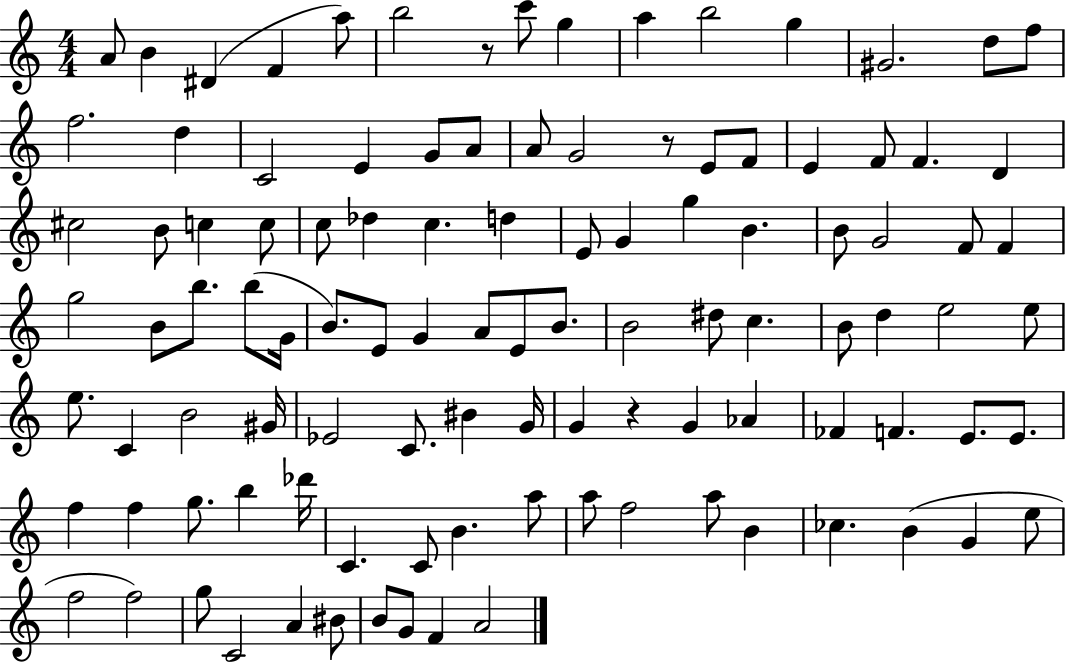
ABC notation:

X:1
T:
M:4/4
L:1/8
K:C
A B2 (^D2 F2 a) | b4 z c' g2 | a2 b4 g2 | ^G6 d f |
f6 d2 | C4 E2 G A | A G4 z E F | E2 F F3 D2 |
^c4 B =c2 =c | c _d2 c3 =d2 | E G2 g2 B3 | B G4 F F2 |
g4 B b3/2 (b G/2 | B3/2) E G2 A E B3/2 | B4 ^d c3 | B d2 e4 e |
e3/2 C2 B4 ^G/2 | _E4 C3/2 ^B2 G/2 | G2 z2 G2 _A2 | _F2 =F3 E3/2 E3/2 |
f2 f2 g3/2 b2 _d'/2 | C3 C B3 a | a f4 a B2 | _c3 (B2 G2 e |
f4 f4) | g C4 A2 ^B | B G F2 A4 |]